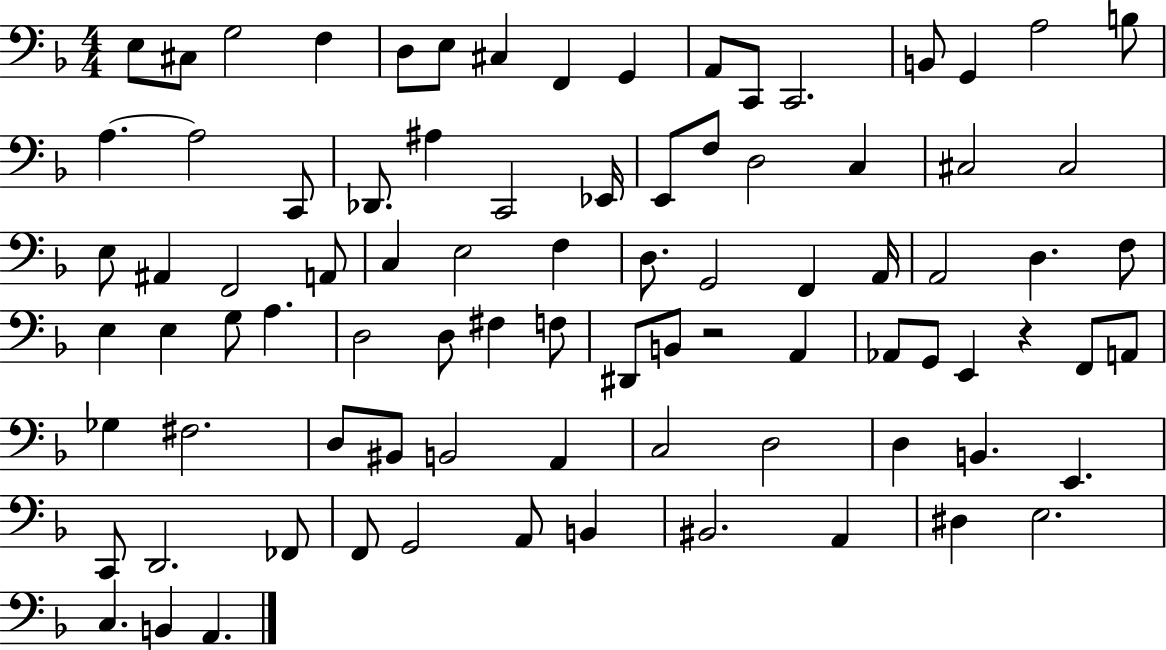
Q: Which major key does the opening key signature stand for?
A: F major